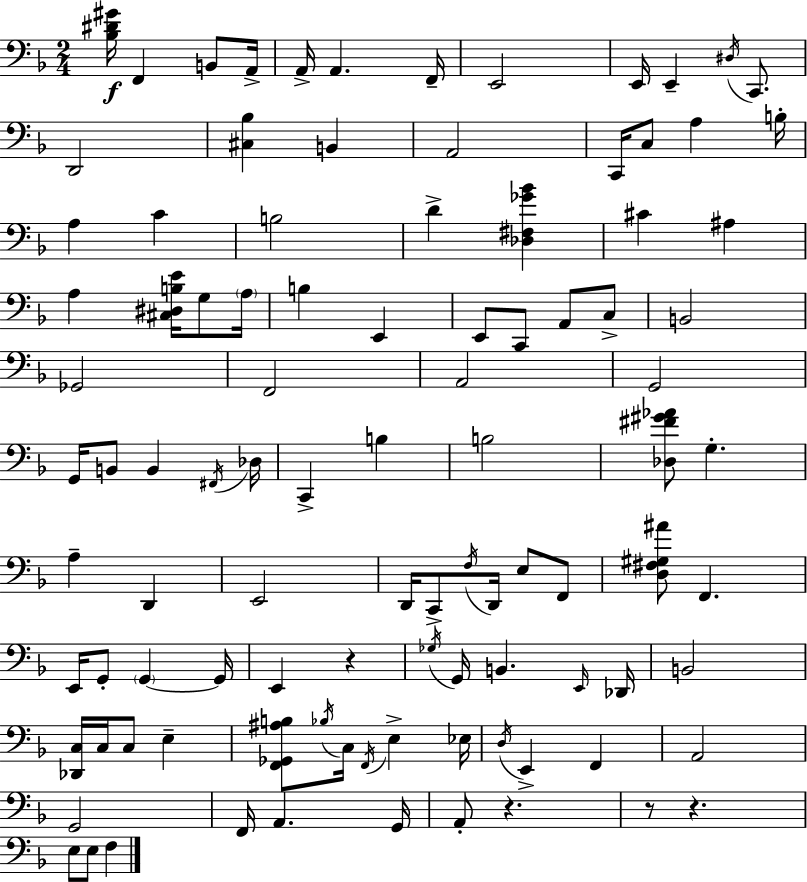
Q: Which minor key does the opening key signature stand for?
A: D minor